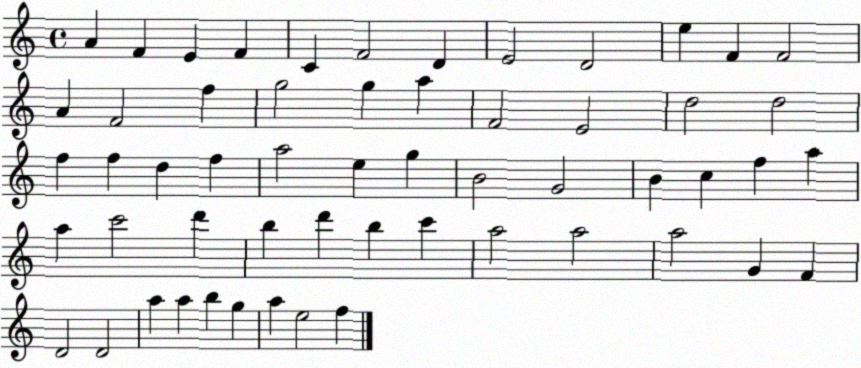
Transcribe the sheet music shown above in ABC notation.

X:1
T:
M:C
L:1/8
K:C
A2 F2 E2 F2 | C2 F4 D2 | E4 D4 | e2 F2 F4 |
A2 F4 f2 | g4 g2 a2 | F4 E4 | d4 d4 |
f2 f2 d2 f2 | a4 e2 g2 | B4 G4 | B2 c2 f2 a2 |
a2 c'4 d'2 | b2 d'2 b2 c'2 | a4 a4 | a4 G2 F2 |
D4 D4 | a2 a2 b2 g2 | a2 e4 f2 |]